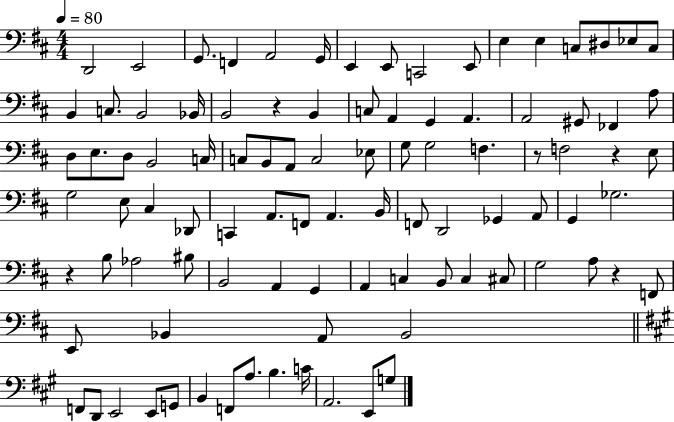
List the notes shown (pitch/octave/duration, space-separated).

D2/h E2/h G2/e. F2/q A2/h G2/s E2/q E2/e C2/h E2/e E3/q E3/q C3/e D#3/e Eb3/e C3/e B2/q C3/e. B2/h Bb2/s B2/h R/q B2/q C3/e A2/q G2/q A2/q. A2/h G#2/e Fb2/q A3/e D3/e E3/e. D3/e B2/h C3/s C3/e B2/e A2/e C3/h Eb3/e G3/e G3/h F3/q. R/e F3/h R/q E3/e G3/h E3/e C#3/q Db2/e C2/q A2/e. F2/e A2/q. B2/s F2/e D2/h Gb2/q A2/e G2/q Gb3/h. R/q B3/e Ab3/h B#3/e B2/h A2/q G2/q A2/q C3/q B2/e C3/q C#3/e G3/h A3/e R/q F2/e E2/e Bb2/q A2/e Bb2/h F2/e D2/e E2/h E2/e G2/e B2/q F2/e A3/e. B3/q. C4/s A2/h. E2/e G3/e